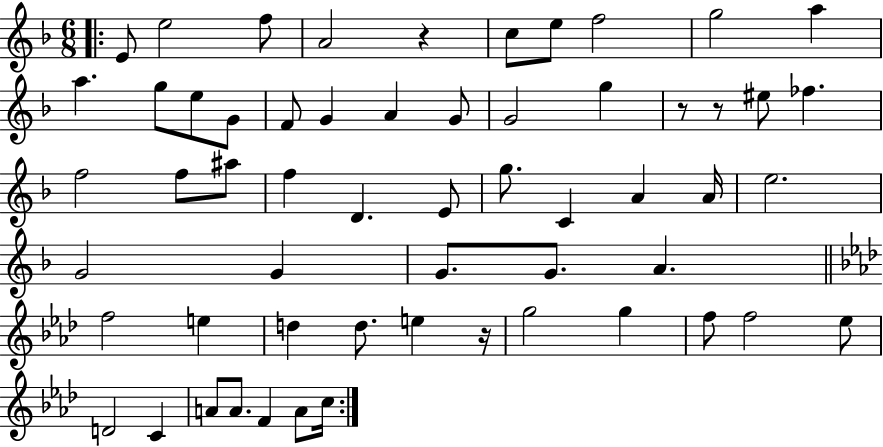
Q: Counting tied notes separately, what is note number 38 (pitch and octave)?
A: F5